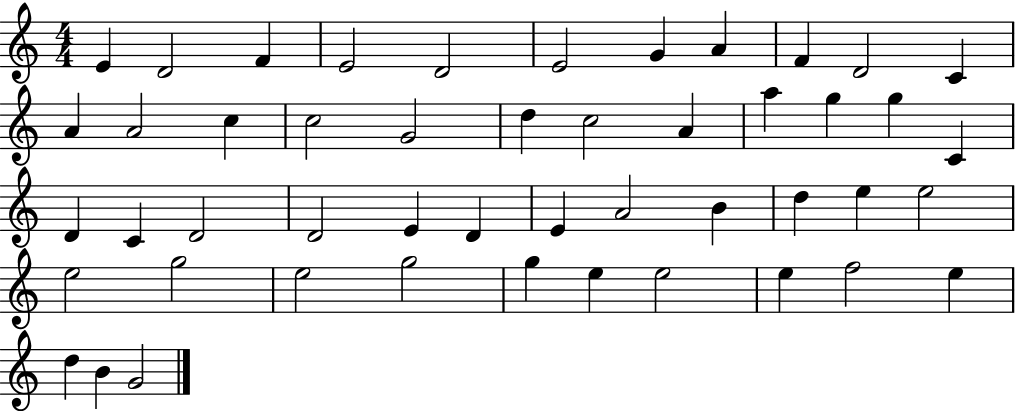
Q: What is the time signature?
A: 4/4